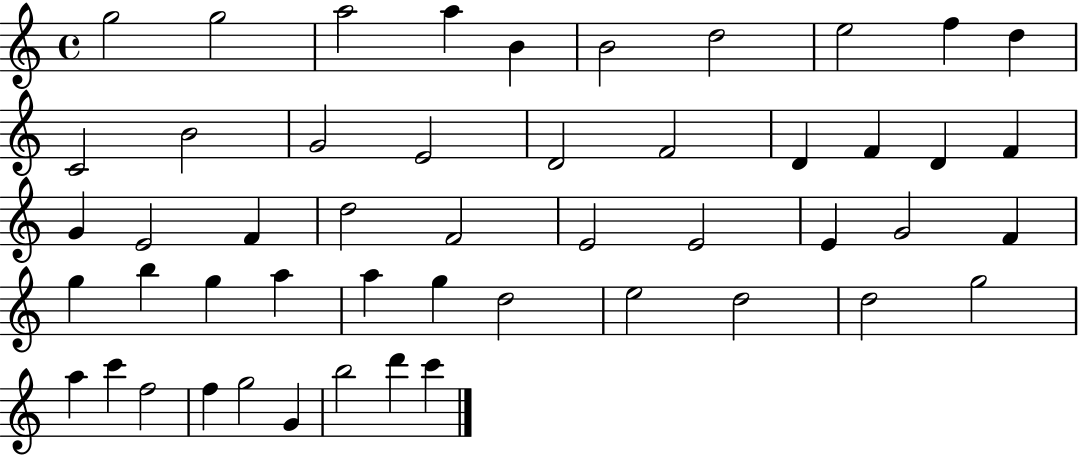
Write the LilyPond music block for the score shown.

{
  \clef treble
  \time 4/4
  \defaultTimeSignature
  \key c \major
  g''2 g''2 | a''2 a''4 b'4 | b'2 d''2 | e''2 f''4 d''4 | \break c'2 b'2 | g'2 e'2 | d'2 f'2 | d'4 f'4 d'4 f'4 | \break g'4 e'2 f'4 | d''2 f'2 | e'2 e'2 | e'4 g'2 f'4 | \break g''4 b''4 g''4 a''4 | a''4 g''4 d''2 | e''2 d''2 | d''2 g''2 | \break a''4 c'''4 f''2 | f''4 g''2 g'4 | b''2 d'''4 c'''4 | \bar "|."
}